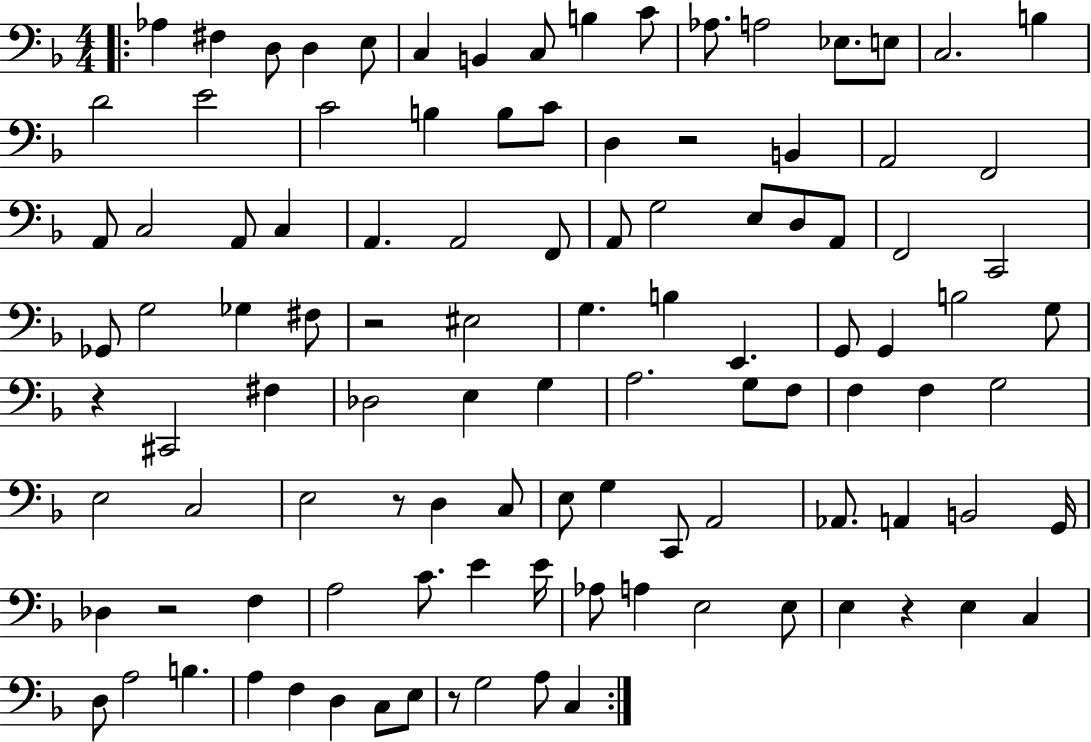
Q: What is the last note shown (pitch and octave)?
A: C3